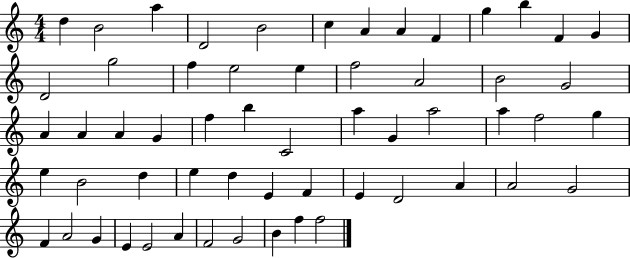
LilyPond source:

{
  \clef treble
  \numericTimeSignature
  \time 4/4
  \key c \major
  d''4 b'2 a''4 | d'2 b'2 | c''4 a'4 a'4 f'4 | g''4 b''4 f'4 g'4 | \break d'2 g''2 | f''4 e''2 e''4 | f''2 a'2 | b'2 g'2 | \break a'4 a'4 a'4 g'4 | f''4 b''4 c'2 | a''4 g'4 a''2 | a''4 f''2 g''4 | \break e''4 b'2 d''4 | e''4 d''4 e'4 f'4 | e'4 d'2 a'4 | a'2 g'2 | \break f'4 a'2 g'4 | e'4 e'2 a'4 | f'2 g'2 | b'4 f''4 f''2 | \break \bar "|."
}